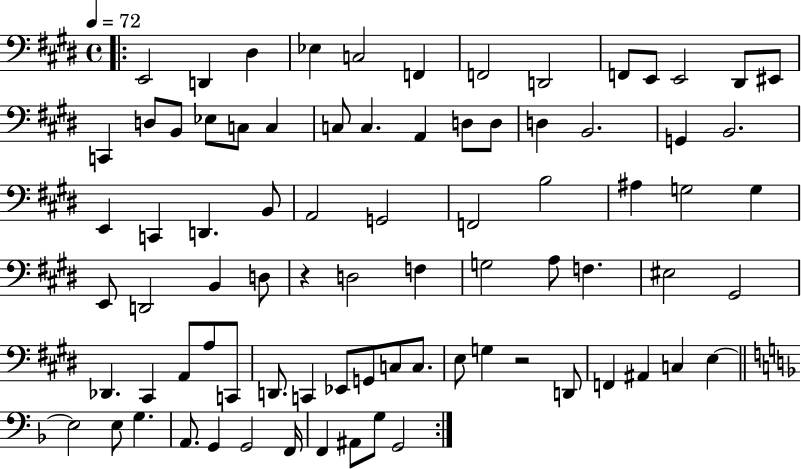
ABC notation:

X:1
T:
M:C
L:1/8
Q:1/4=72
K:E clef=bass
|: E,,4 =D,,2 ^D,2 | _E,2 =C,4 =F,,2 | =F,,4 =D,,4 | =F,, E,, E,,4 D,, ^E,, |
=C,,2 =D, B,, _E, =C, =C,2 | =C, =C,3 A,,2 =D, =D, | =D,2 B,,6 | =G,,2 B,,6 |
E,,2 =C,,2 =D,,3 B,, | A,,4 =G,,4 | =F,,4 B,4 | ^A,2 =G,4 =G,2 |
E,, =D,,4 B,,2 =D, | z2 =D,4 =F,2 | =G,4 A, =F,3 | ^E,4 G,,4 |
_D,,3 C,,2 A,, A, =C,, | =D,,3/2 =C,,2 _E,, =G,, =C, =C,3/2 | E, =G,2 z4 =D,, | =F,,2 ^A,,2 =C,2 E,2- ||
K:F clef=bass
E,4 E, G,3 | A,,3/2 G,,2 G,,4 F,,/2 | F,,2 ^A,, G, G,,4 :|